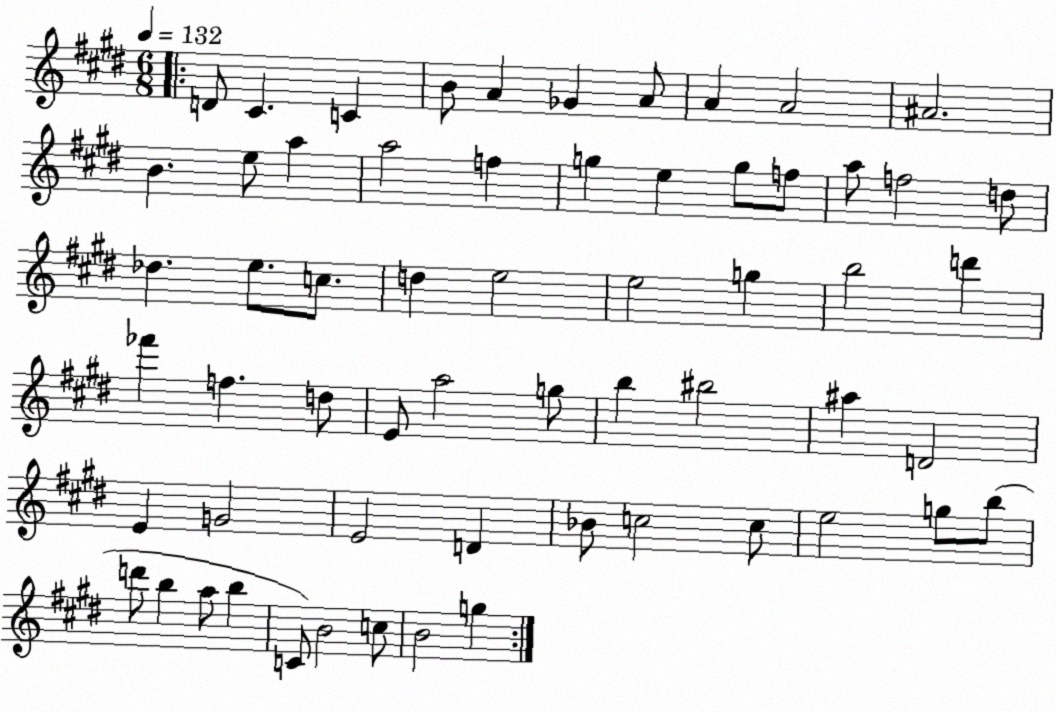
X:1
T:
M:6/8
L:1/8
Q:1/4=132
K:E
|: =D C3 =C2 | B A2 _G2 A | A2 A4 | ^A6 |
B3 e a2 | a4 =f2 | =g2 e2 =g =f | a =f4 =d |
_d3 e3/2 =c3/2 | =d2 e4 | e4 =g2 | b4 =d'2 |
_f'2 =f3 =d | E a4 =g | b2 ^b4 | ^a2 =D4 |
E2 =G4 | E4 =D2 | _B =c4 =c | e4 =g (b |
=d' b2 a b2 | =C) B4 =c | B4 =g2 :|